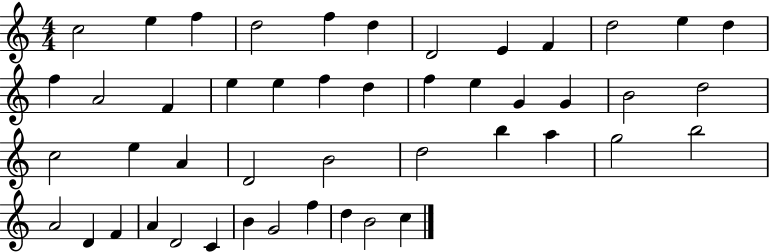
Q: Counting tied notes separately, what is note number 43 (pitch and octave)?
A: G4